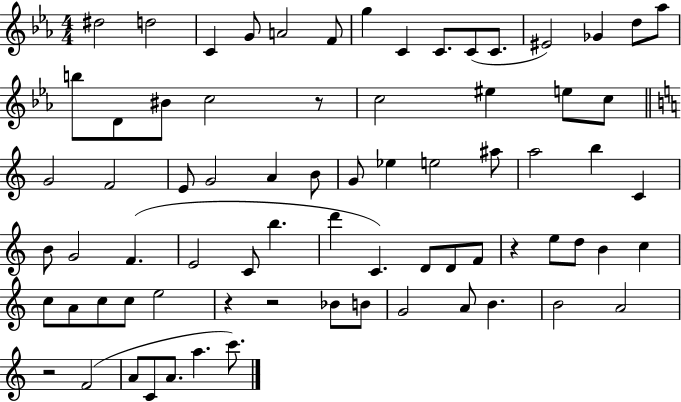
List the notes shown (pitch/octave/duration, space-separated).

D#5/h D5/h C4/q G4/e A4/h F4/e G5/q C4/q C4/e. C4/e C4/e. E#4/h Gb4/q D5/e Ab5/e B5/e D4/e B#4/e C5/h R/e C5/h E#5/q E5/e C5/e G4/h F4/h E4/e G4/h A4/q B4/e G4/e Eb5/q E5/h A#5/e A5/h B5/q C4/q B4/e G4/h F4/q. E4/h C4/e B5/q. D6/q C4/q. D4/e D4/e F4/e R/q E5/e D5/e B4/q C5/q C5/e A4/e C5/e C5/e E5/h R/q R/h Bb4/e B4/e G4/h A4/e B4/q. B4/h A4/h R/h F4/h A4/e C4/e A4/e. A5/q. C6/e.